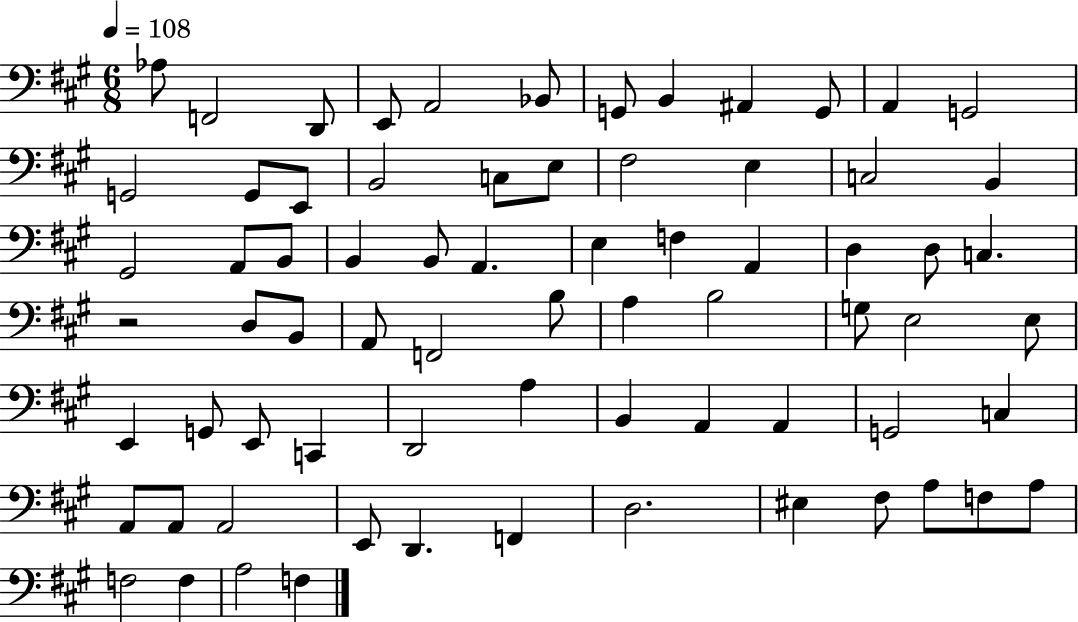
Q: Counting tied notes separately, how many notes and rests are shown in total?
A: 72